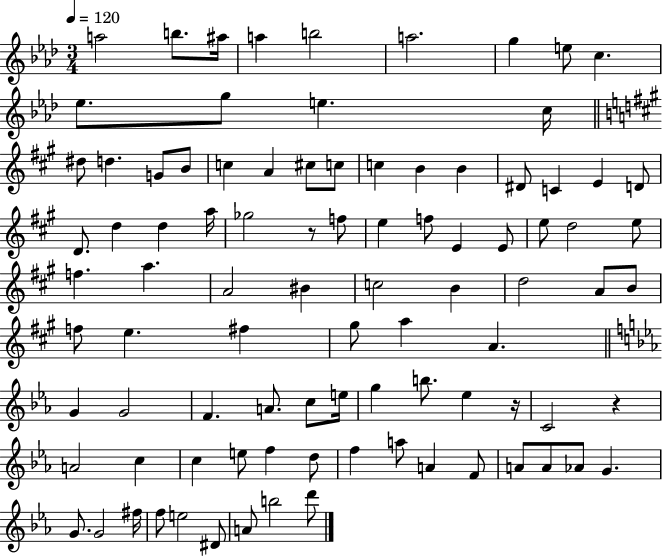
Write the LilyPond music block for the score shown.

{
  \clef treble
  \numericTimeSignature
  \time 3/4
  \key aes \major
  \tempo 4 = 120
  a''2 b''8. ais''16 | a''4 b''2 | a''2. | g''4 e''8 c''4. | \break ees''8. g''8 e''4. c''16 | \bar "||" \break \key a \major dis''8 d''4. g'8 b'8 | c''4 a'4 cis''8 c''8 | c''4 b'4 b'4 | dis'8 c'4 e'4 d'8 | \break d'8. d''4 d''4 a''16 | ges''2 r8 f''8 | e''4 f''8 e'4 e'8 | e''8 d''2 e''8 | \break f''4. a''4. | a'2 bis'4 | c''2 b'4 | d''2 a'8 b'8 | \break f''8 e''4. fis''4 | gis''8 a''4 a'4. | \bar "||" \break \key ees \major g'4 g'2 | f'4. a'8. c''8 e''16 | g''4 b''8. ees''4 r16 | c'2 r4 | \break a'2 c''4 | c''4 e''8 f''4 d''8 | f''4 a''8 a'4 f'8 | a'8 a'8 aes'8 g'4. | \break g'8. g'2 fis''16 | f''8 e''2 dis'8 | a'8 b''2 d'''8 | \bar "|."
}